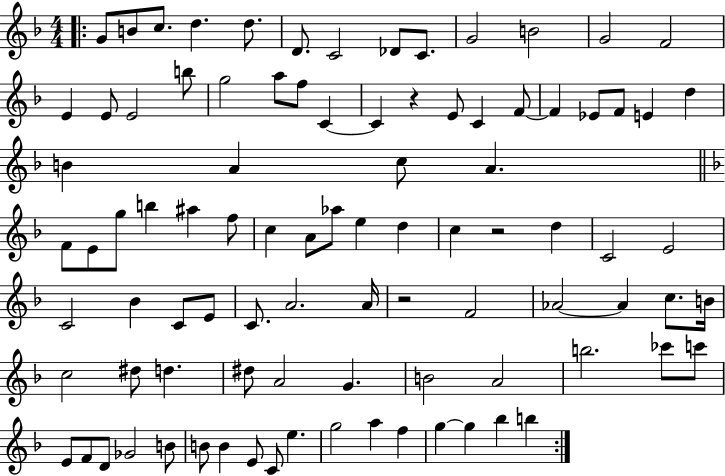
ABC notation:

X:1
T:
M:4/4
L:1/8
K:F
|: G =B c3/2 d3 d3/2 | D3/2 C4 _D C3/2 | G4 =B4 | G4 F4 |
E2 E E4 =b | g4 a f C2- | C2 z2 E C2 F- | F2 _E F =E2 d2 |
=B2 A2 c A3 ||
K:F
F E g =b2 ^a2 f | c2 A _a e2 d2 | c2 z4 d2 | C4 E4 |
C4 B2 C E | C3/2 A6 A/2 | z4 F4 | _A4- _A2 c3/2 =B/2 |
c4 ^d =d3 | ^d A4 G3 | =B4 A4 | =b6 _c' =c' |
E F D _G4 =B | =B =B2 E C e3 | g4 a2 f2 | g2- g2 b2 =b2 :|